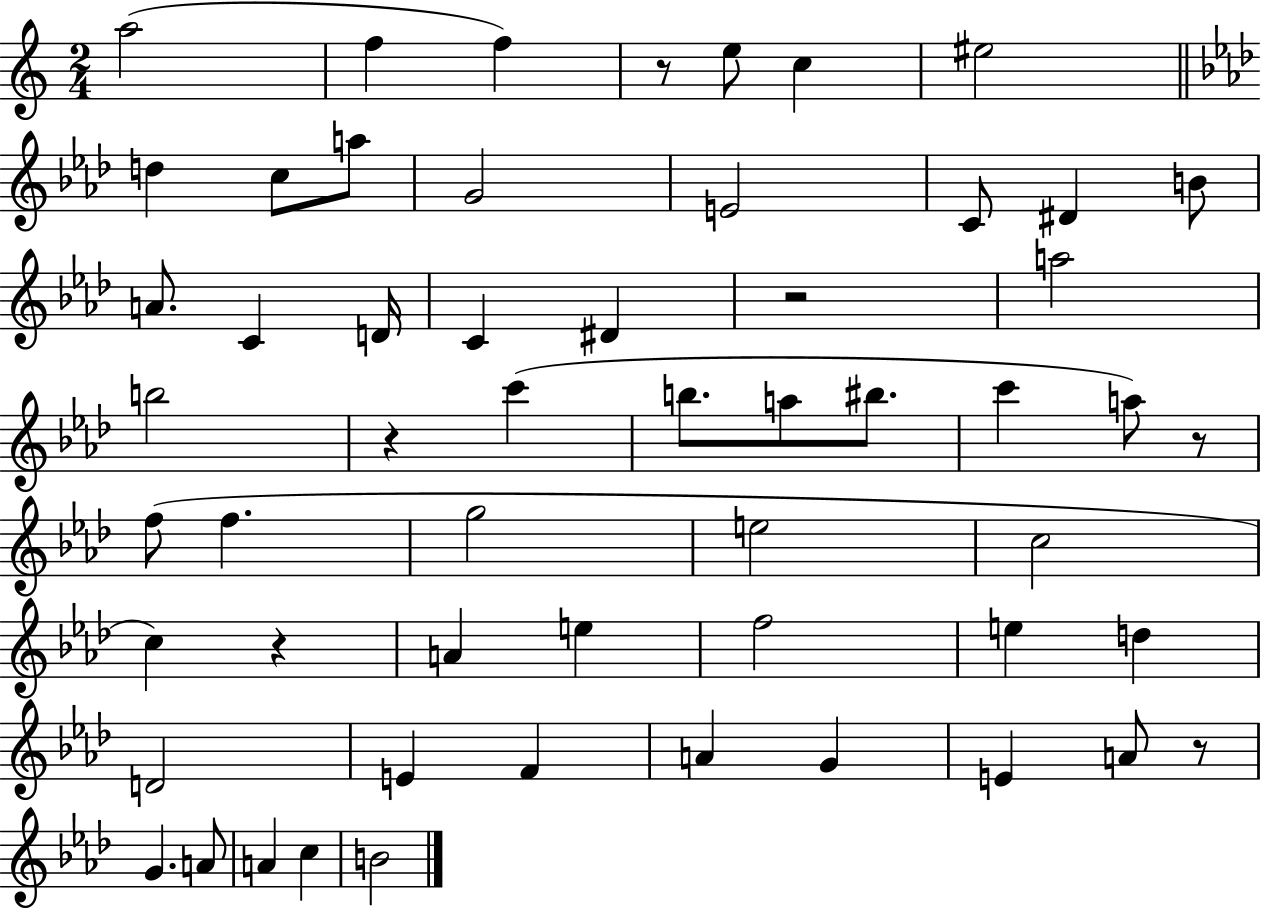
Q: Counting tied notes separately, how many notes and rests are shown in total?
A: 56